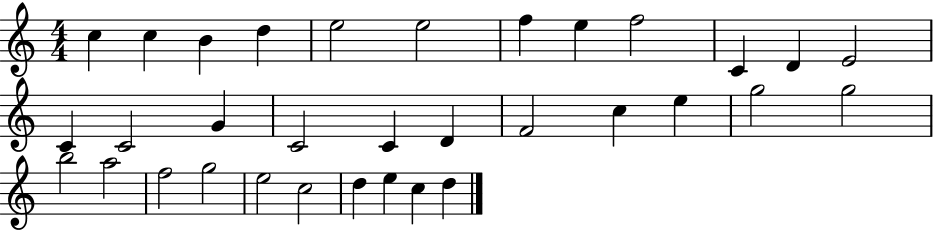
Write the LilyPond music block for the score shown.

{
  \clef treble
  \numericTimeSignature
  \time 4/4
  \key c \major
  c''4 c''4 b'4 d''4 | e''2 e''2 | f''4 e''4 f''2 | c'4 d'4 e'2 | \break c'4 c'2 g'4 | c'2 c'4 d'4 | f'2 c''4 e''4 | g''2 g''2 | \break b''2 a''2 | f''2 g''2 | e''2 c''2 | d''4 e''4 c''4 d''4 | \break \bar "|."
}